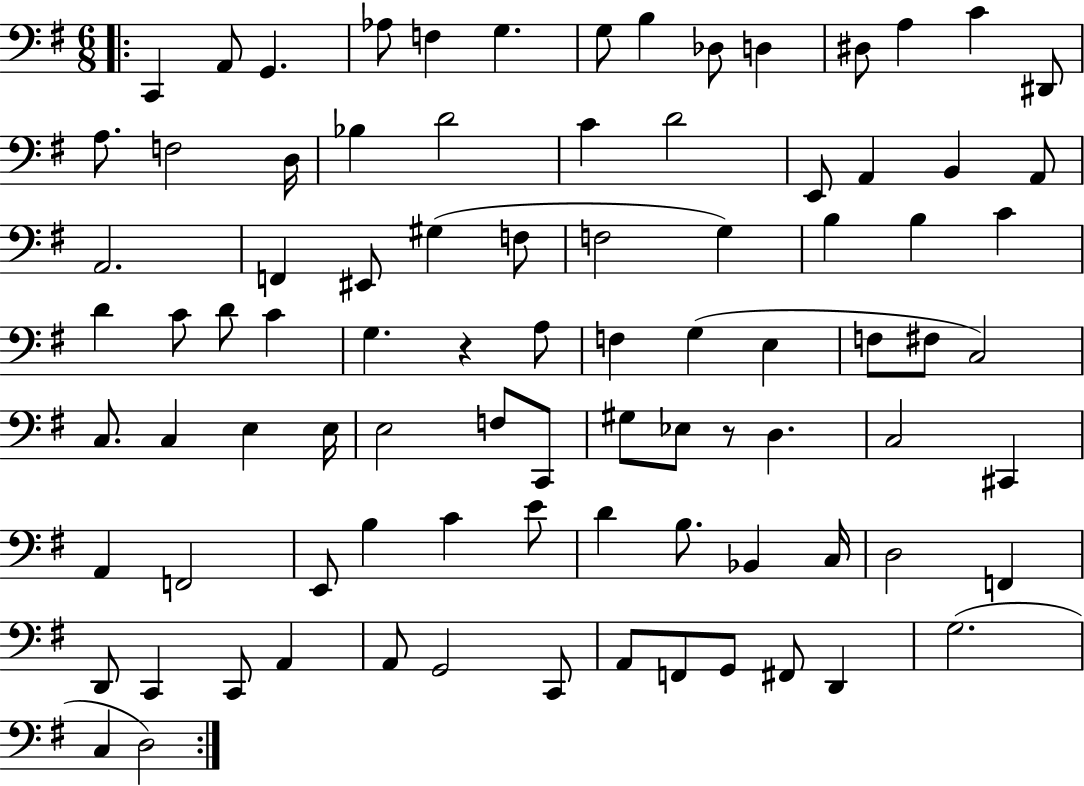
C2/q A2/e G2/q. Ab3/e F3/q G3/q. G3/e B3/q Db3/e D3/q D#3/e A3/q C4/q D#2/e A3/e. F3/h D3/s Bb3/q D4/h C4/q D4/h E2/e A2/q B2/q A2/e A2/h. F2/q E#2/e G#3/q F3/e F3/h G3/q B3/q B3/q C4/q D4/q C4/e D4/e C4/q G3/q. R/q A3/e F3/q G3/q E3/q F3/e F#3/e C3/h C3/e. C3/q E3/q E3/s E3/h F3/e C2/e G#3/e Eb3/e R/e D3/q. C3/h C#2/q A2/q F2/h E2/e B3/q C4/q E4/e D4/q B3/e. Bb2/q C3/s D3/h F2/q D2/e C2/q C2/e A2/q A2/e G2/h C2/e A2/e F2/e G2/e F#2/e D2/q G3/h. C3/q D3/h